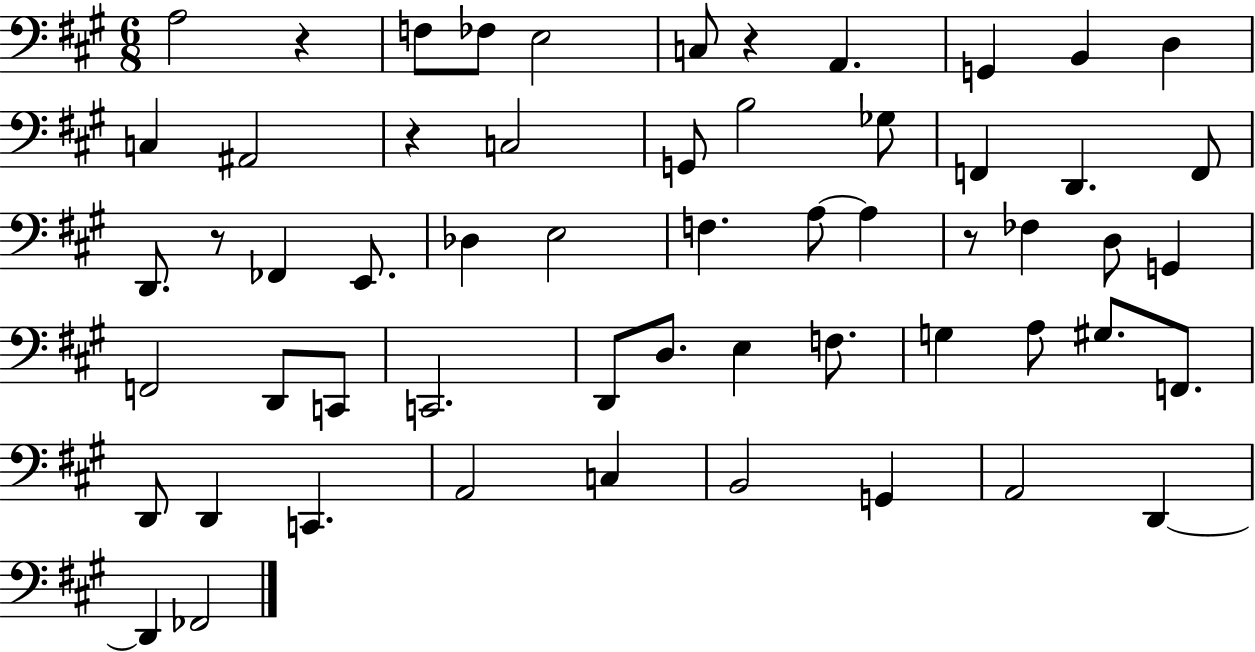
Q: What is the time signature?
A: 6/8